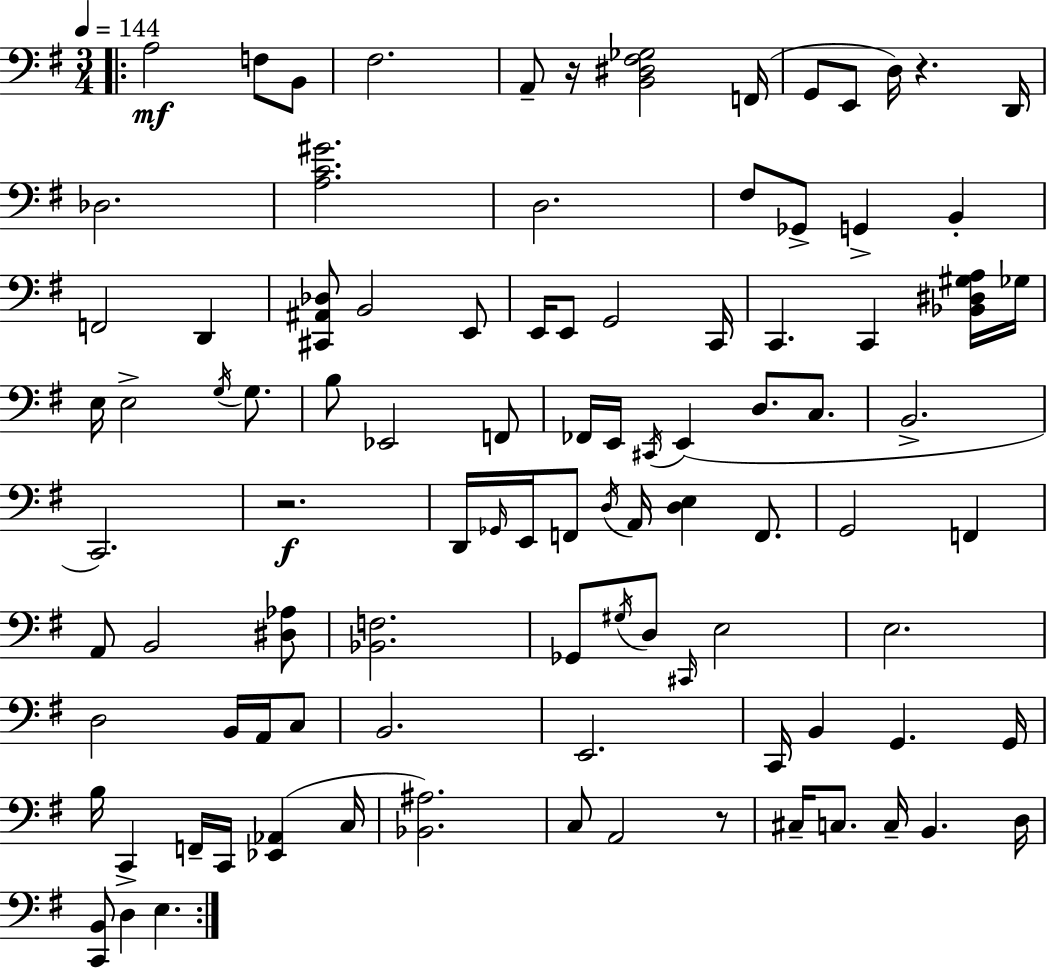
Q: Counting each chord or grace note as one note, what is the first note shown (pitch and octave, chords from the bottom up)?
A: A3